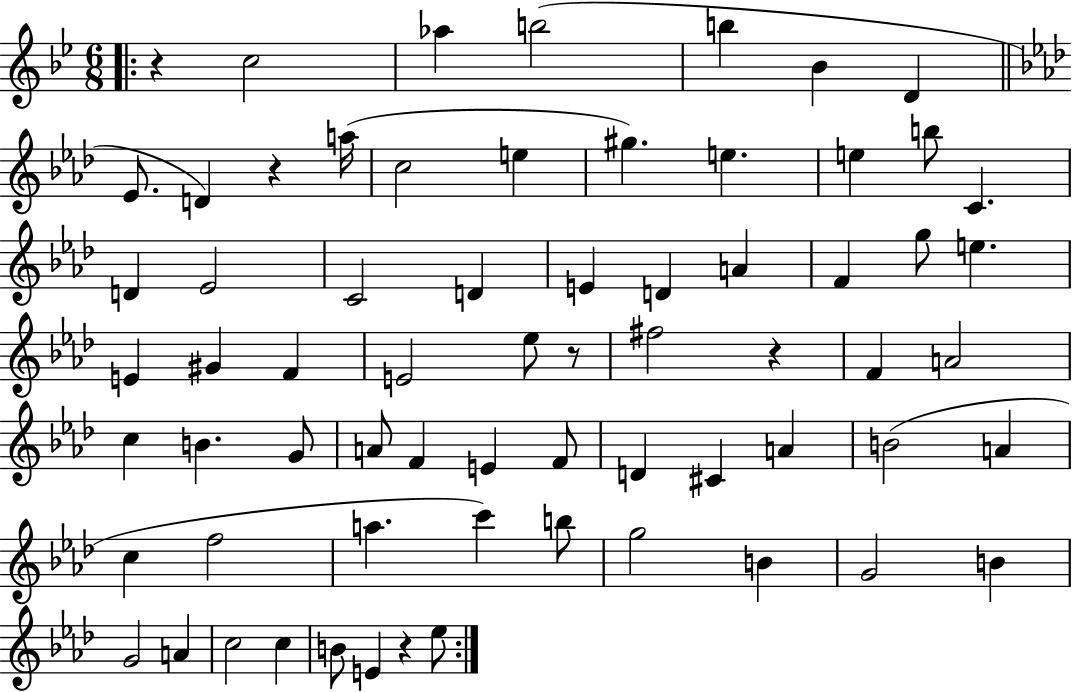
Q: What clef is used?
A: treble